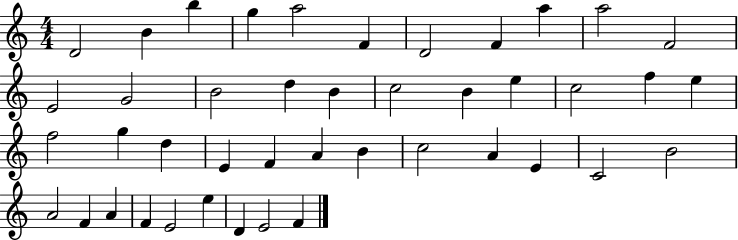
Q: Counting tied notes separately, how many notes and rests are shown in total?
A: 43